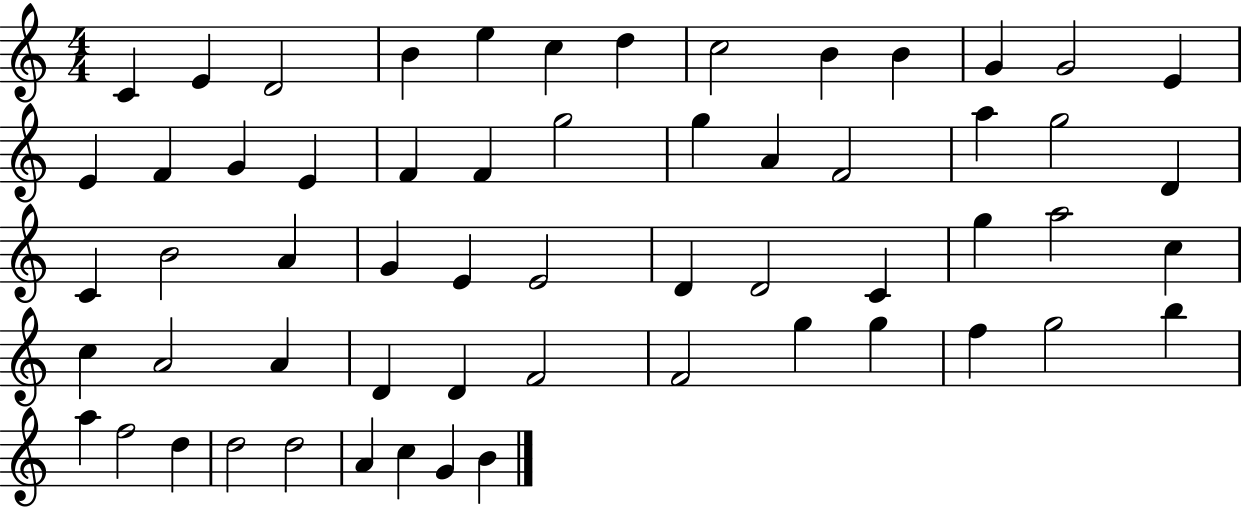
C4/q E4/q D4/h B4/q E5/q C5/q D5/q C5/h B4/q B4/q G4/q G4/h E4/q E4/q F4/q G4/q E4/q F4/q F4/q G5/h G5/q A4/q F4/h A5/q G5/h D4/q C4/q B4/h A4/q G4/q E4/q E4/h D4/q D4/h C4/q G5/q A5/h C5/q C5/q A4/h A4/q D4/q D4/q F4/h F4/h G5/q G5/q F5/q G5/h B5/q A5/q F5/h D5/q D5/h D5/h A4/q C5/q G4/q B4/q